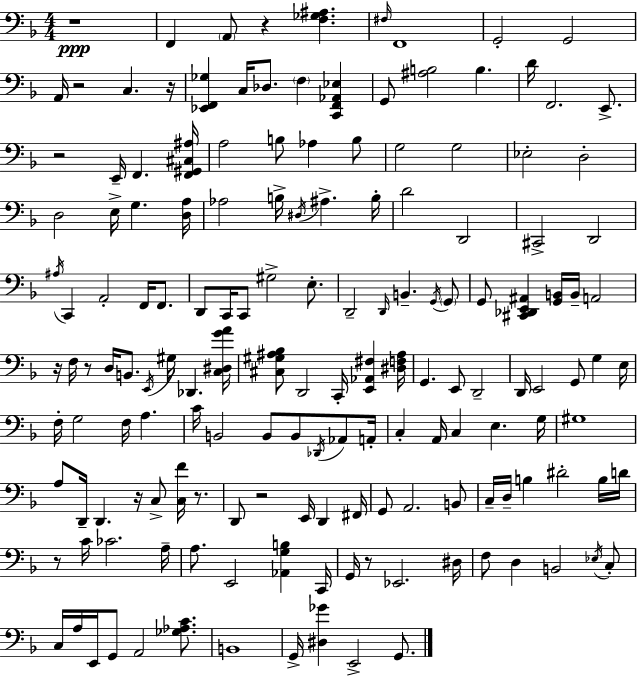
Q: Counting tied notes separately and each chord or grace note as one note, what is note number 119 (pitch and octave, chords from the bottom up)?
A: D4